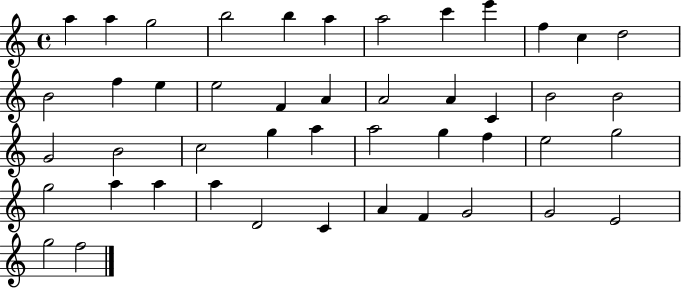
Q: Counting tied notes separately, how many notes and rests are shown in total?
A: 46